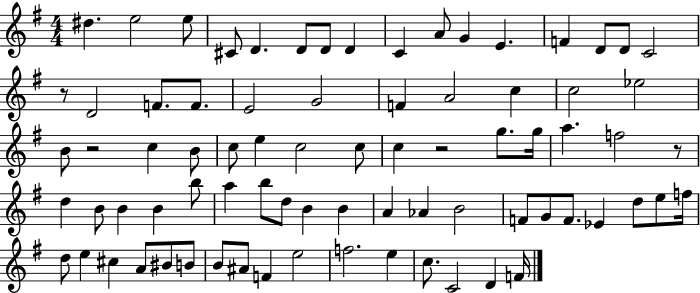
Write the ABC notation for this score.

X:1
T:
M:4/4
L:1/8
K:G
^d3 e4 e | ^C D3 D D D2 | C2 A G2 E3 | =F2 D D C4 |
z D4 =F3/2 =F3/2 | E4 G4 | =F2 A4 c2 | c4 _e4 |
B z4 c2 B | c e2 c4 c | c2 z4 g3/2 g/2 | a3 =f4 z |
d2 B B2 B2 b | a2 b d B2 B2 | A2 _A2 B4 | =F G =F3/2 _E2 d =e =f/2 |
d e2 ^c2 A ^B =B | B ^A =F2 e4 | =f6 e2 | c3/2 C4 D2 =F/2 |]